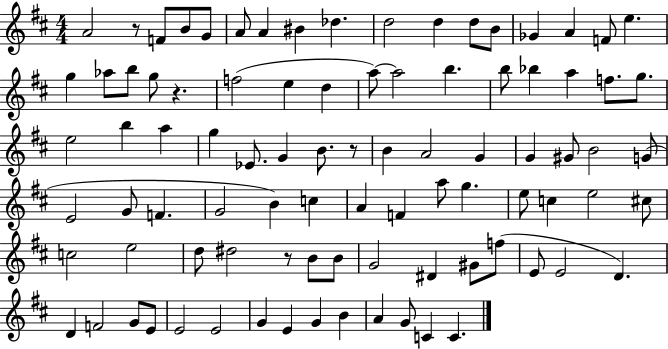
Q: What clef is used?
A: treble